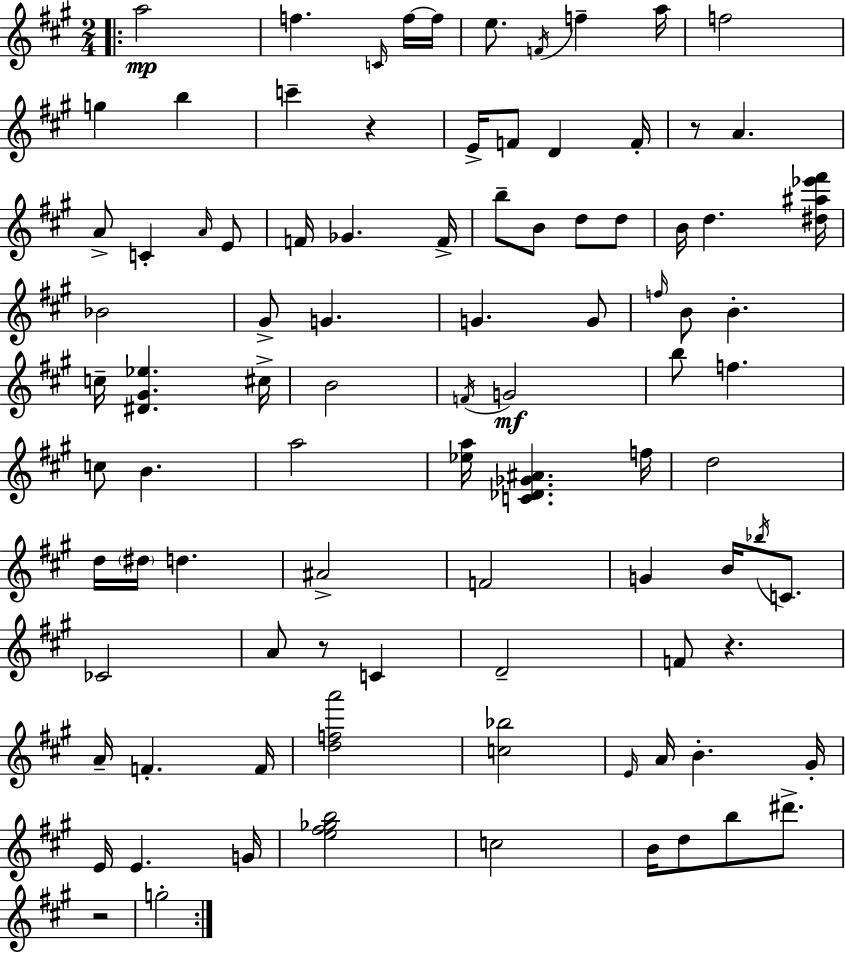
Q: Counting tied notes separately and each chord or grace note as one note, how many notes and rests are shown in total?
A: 93